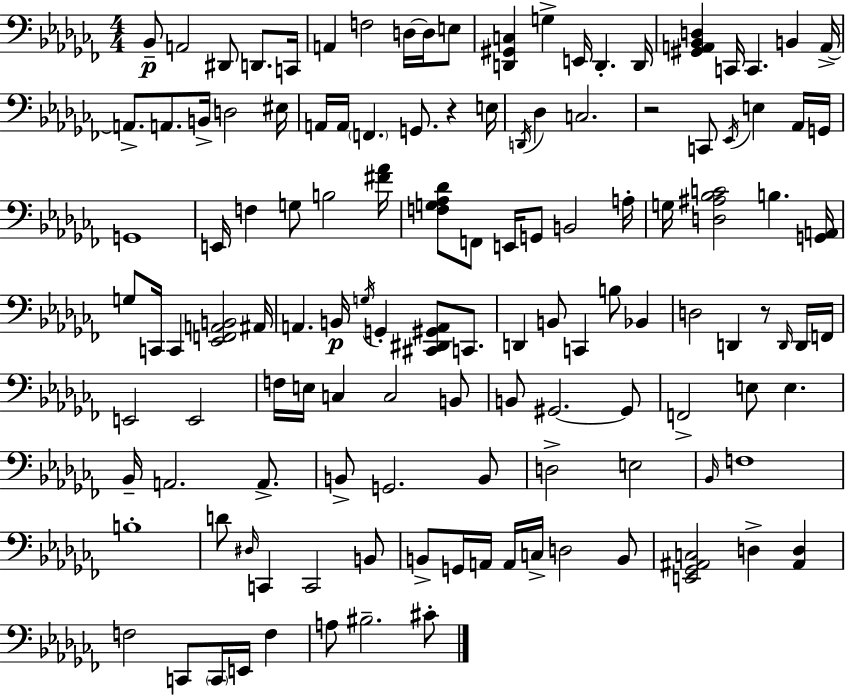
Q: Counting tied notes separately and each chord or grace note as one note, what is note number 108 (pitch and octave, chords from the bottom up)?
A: A2